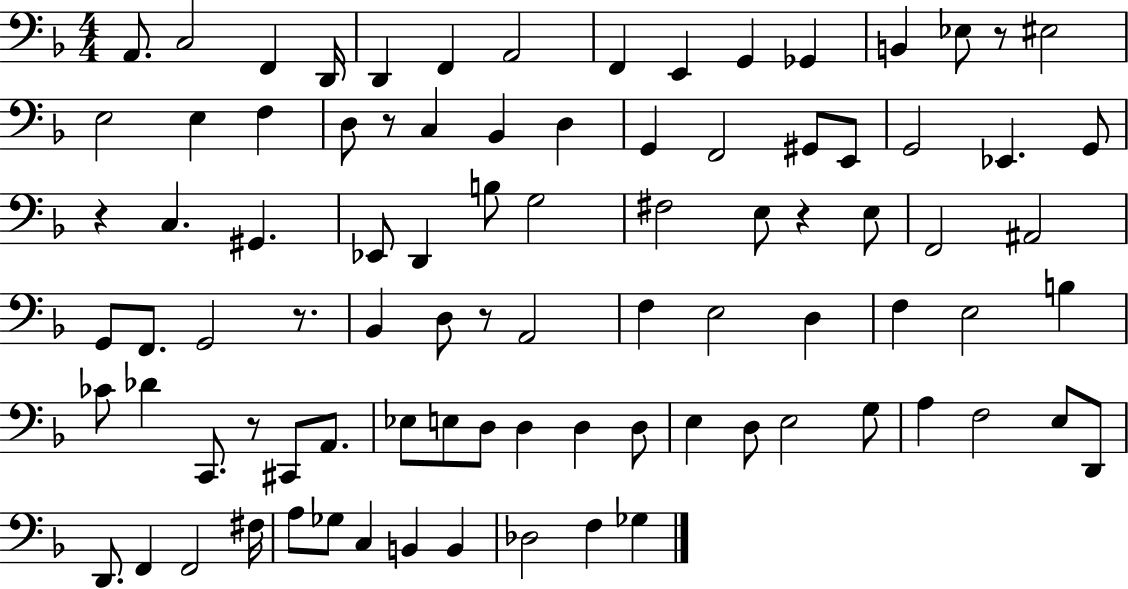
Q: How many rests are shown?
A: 7